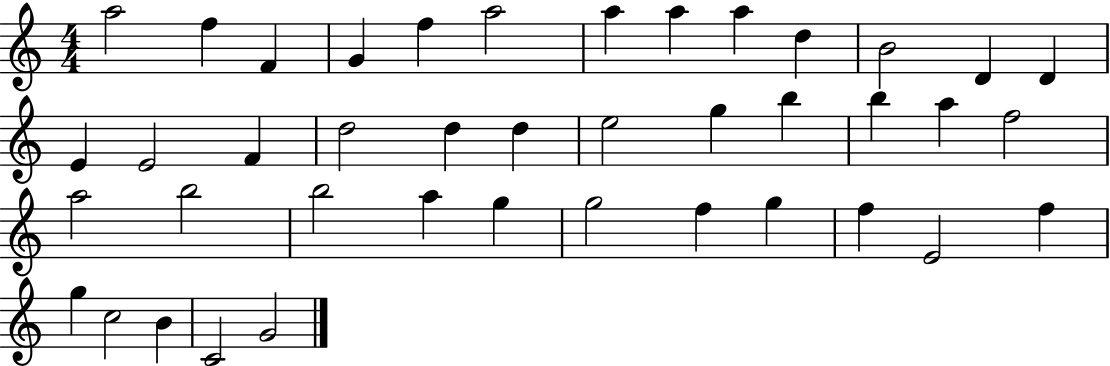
{
  \clef treble
  \numericTimeSignature
  \time 4/4
  \key c \major
  a''2 f''4 f'4 | g'4 f''4 a''2 | a''4 a''4 a''4 d''4 | b'2 d'4 d'4 | \break e'4 e'2 f'4 | d''2 d''4 d''4 | e''2 g''4 b''4 | b''4 a''4 f''2 | \break a''2 b''2 | b''2 a''4 g''4 | g''2 f''4 g''4 | f''4 e'2 f''4 | \break g''4 c''2 b'4 | c'2 g'2 | \bar "|."
}